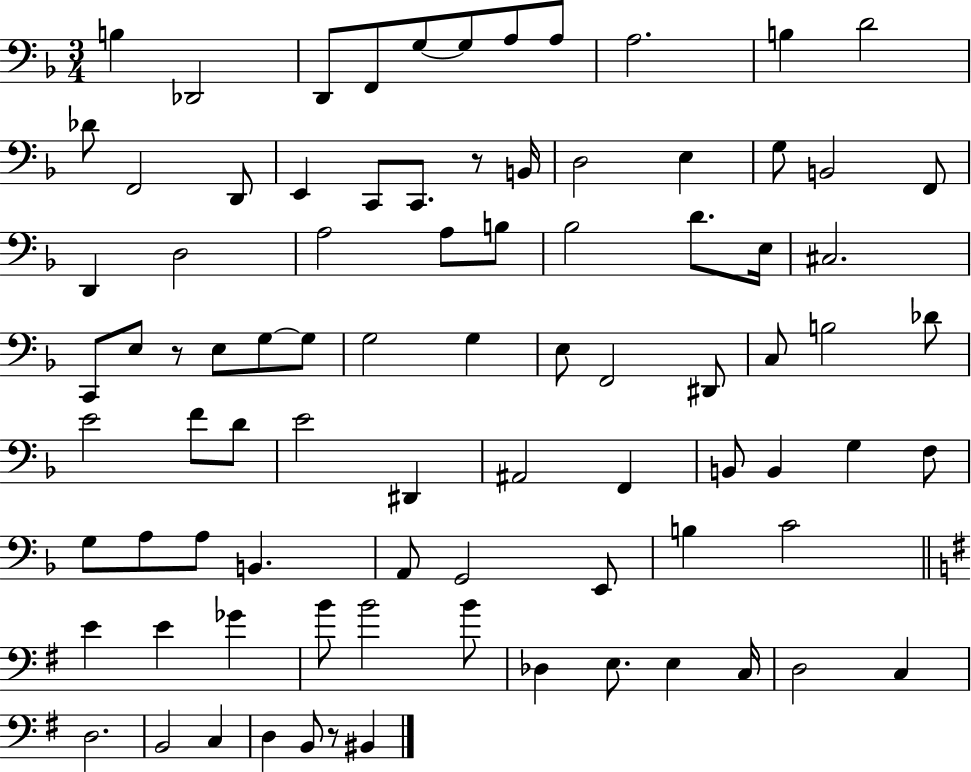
{
  \clef bass
  \numericTimeSignature
  \time 3/4
  \key f \major
  b4 des,2 | d,8 f,8 g8~ g8 a8 a8 | a2. | b4 d'2 | \break des'8 f,2 d,8 | e,4 c,8 c,8. r8 b,16 | d2 e4 | g8 b,2 f,8 | \break d,4 d2 | a2 a8 b8 | bes2 d'8. e16 | cis2. | \break c,8 e8 r8 e8 g8~ g8 | g2 g4 | e8 f,2 dis,8 | c8 b2 des'8 | \break e'2 f'8 d'8 | e'2 dis,4 | ais,2 f,4 | b,8 b,4 g4 f8 | \break g8 a8 a8 b,4. | a,8 g,2 e,8 | b4 c'2 | \bar "||" \break \key g \major e'4 e'4 ges'4 | b'8 b'2 b'8 | des4 e8. e4 c16 | d2 c4 | \break d2. | b,2 c4 | d4 b,8 r8 bis,4 | \bar "|."
}